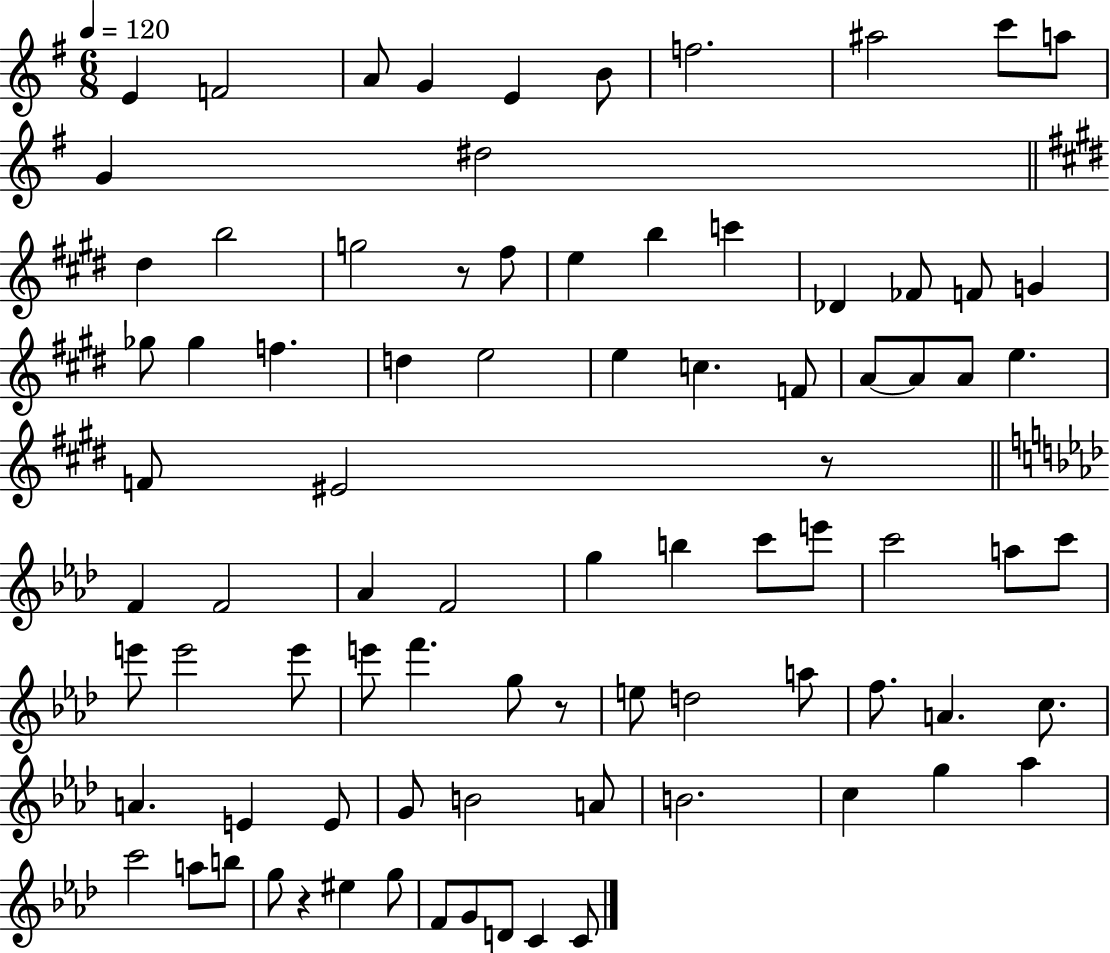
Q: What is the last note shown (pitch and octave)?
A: C4